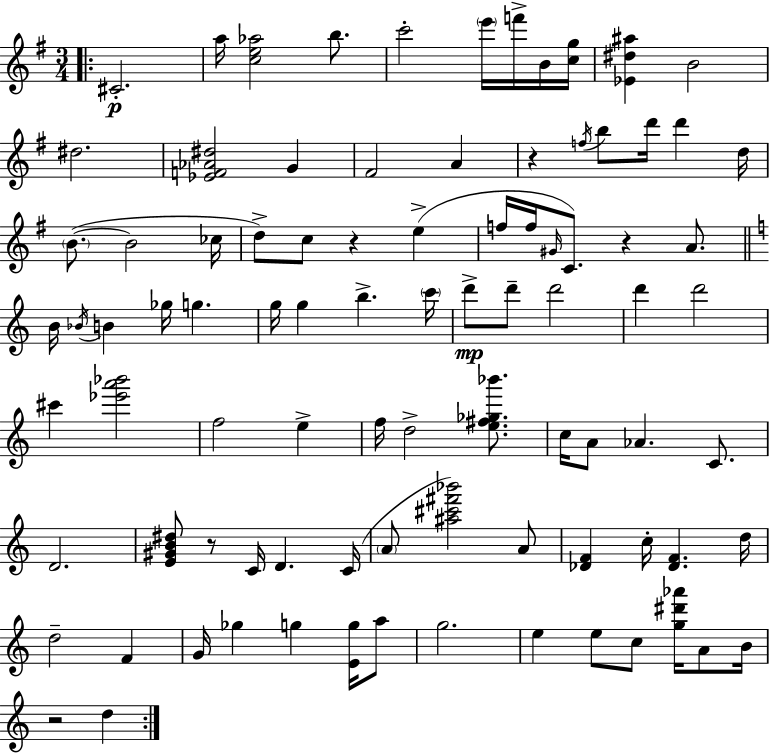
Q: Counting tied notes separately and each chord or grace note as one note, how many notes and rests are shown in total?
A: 89